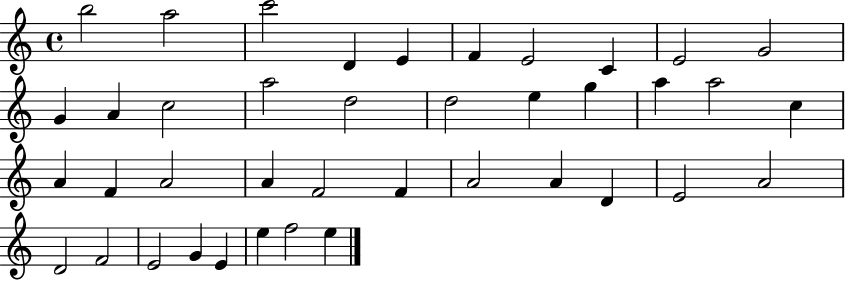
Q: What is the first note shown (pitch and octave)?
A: B5